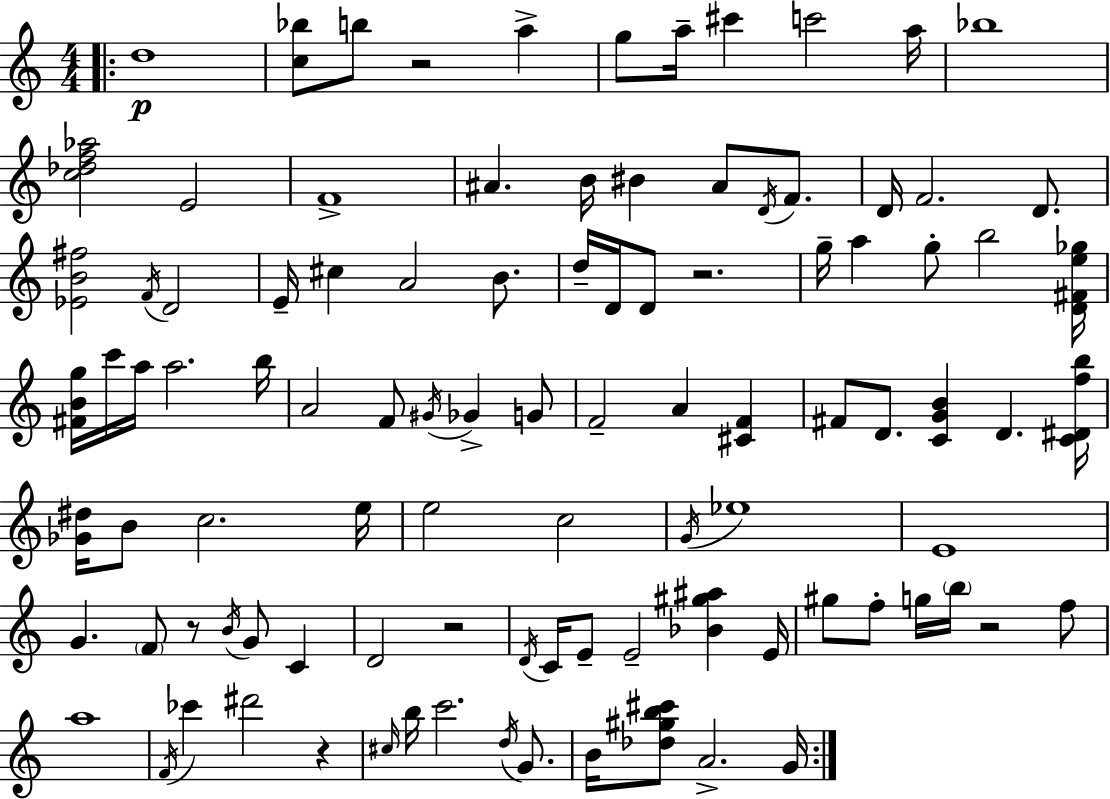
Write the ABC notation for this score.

X:1
T:
M:4/4
L:1/8
K:C
|: !p!d8 | [c_b] =b z4 !accent!a2 | g !tenuto!a/2 ^c'2 =c'4 a/2 | _b8 |
[c_df_a]4 E4 | !accent!F8 | ^A3 B/2 ^B2 ^A {/D/2} F3/2 | D/2 F6 D3/2 |
[_EB^f]4 {/=F/2} D4 | !tenuto!E/2 ^c2 A4 B3/2 | !tenuto!d/2 D/2 D z6 | !tenuto!g/2 a2 .g b4 [D^Fe_g]/2 |
[^FBg]/2 c'/2 a/2 a6 b/2 | A4 F {/^G/2} !accent!_G2 =G | !tenuto!F4 A2 [^CF]2 | ^F D3/2 [CGB]2 D3 [C^D=fb]/2 |
[_G^d]/2 B c6 e/2 | e4 c4 | {/G/2} _e8 | E8 |
G3 F z {/B/2} G C2 | D4 z4 | {/D/2} C/2 !tenuto!E !tenuto!E4 [_B^g^a]2 E/2 | ^g .f =g/2 b/2 z4 f |
a8 | {/F/2} _c'2 ^d'4 z2 | {^c/2} b/2 =c'6 {/d/2} G3/2 | B/2 [_d^gb^c'] !accent!A6 =G/2 :|